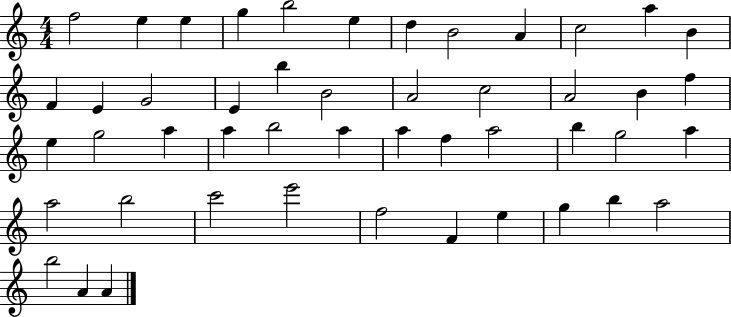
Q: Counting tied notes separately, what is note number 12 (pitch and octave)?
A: B4